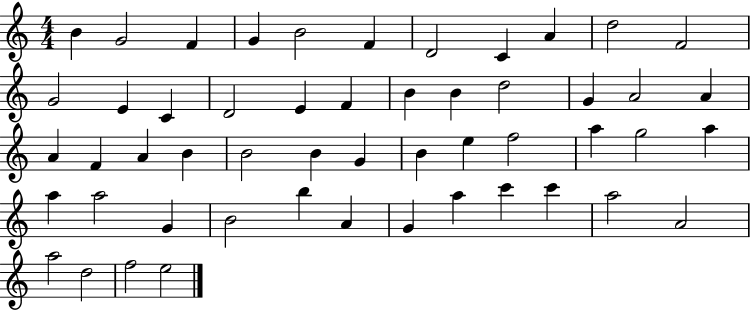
X:1
T:
M:4/4
L:1/8
K:C
B2 G4 F2 | G2 B4 F2 | D4 C2 A2 | d4 F4 |
G4 E2 C2 | D4 E2 F2 | B2 B2 d4 | G2 A4 A2 |
A2 F2 A2 B2 | B4 B2 G2 | B2 e2 f4 | a2 g4 a2 |
a2 a4 G2 | B4 b2 A2 | G2 a2 c'2 c'2 | a4 A4 |
a4 d4 | f4 e4 |]